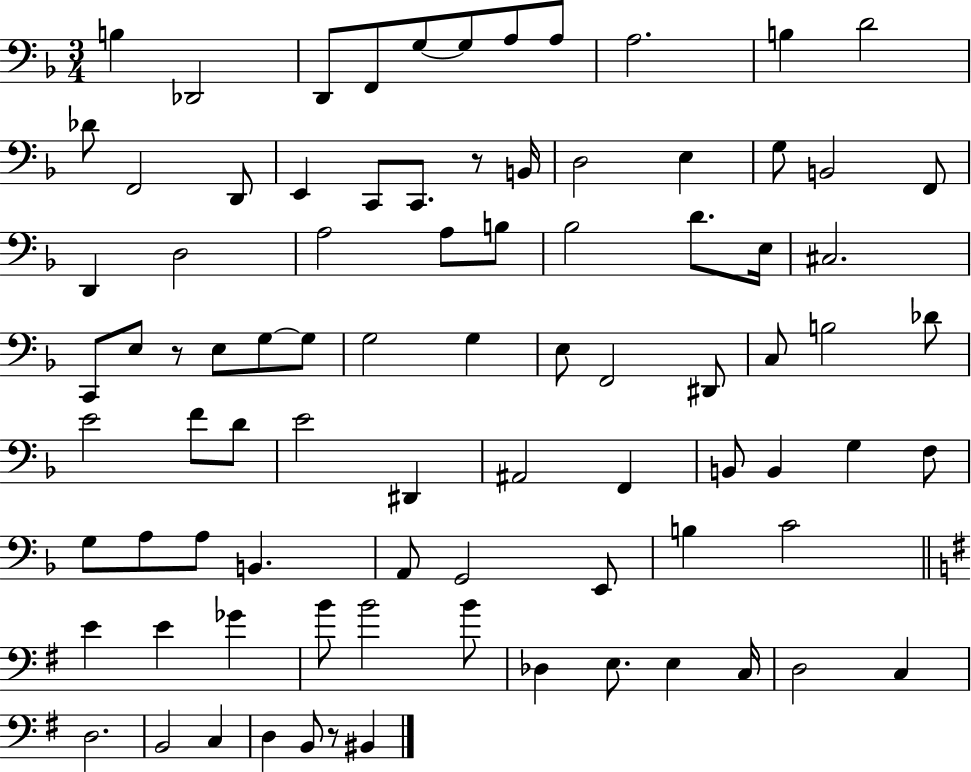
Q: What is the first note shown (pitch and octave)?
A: B3